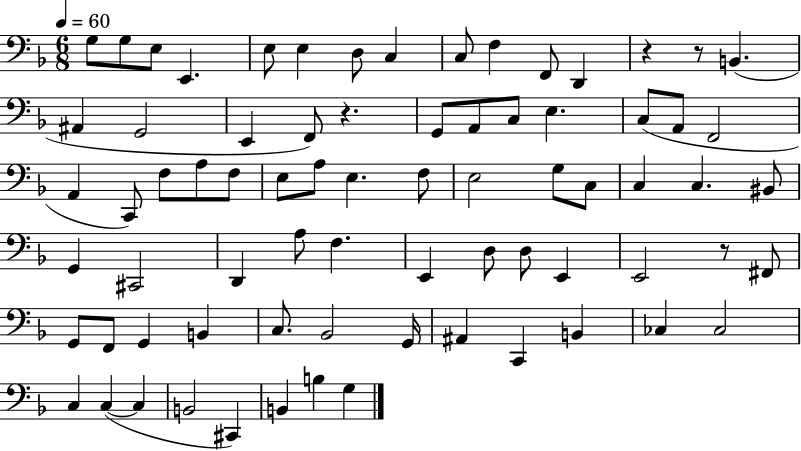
{
  \clef bass
  \numericTimeSignature
  \time 6/8
  \key f \major
  \tempo 4 = 60
  g8 g8 e8 e,4. | e8 e4 d8 c4 | c8 f4 f,8 d,4 | r4 r8 b,4.( | \break ais,4 g,2 | e,4 f,8) r4. | g,8 a,8 c8 e4. | c8( a,8 f,2 | \break a,4 c,8) f8 a8 f8 | e8 a8 e4. f8 | e2 g8 c8 | c4 c4. bis,8 | \break g,4 cis,2 | d,4 a8 f4. | e,4 d8 d8 e,4 | e,2 r8 fis,8 | \break g,8 f,8 g,4 b,4 | c8. bes,2 g,16 | ais,4 c,4 b,4 | ces4 ces2 | \break c4 c4~( c4 | b,2 cis,4) | b,4 b4 g4 | \bar "|."
}